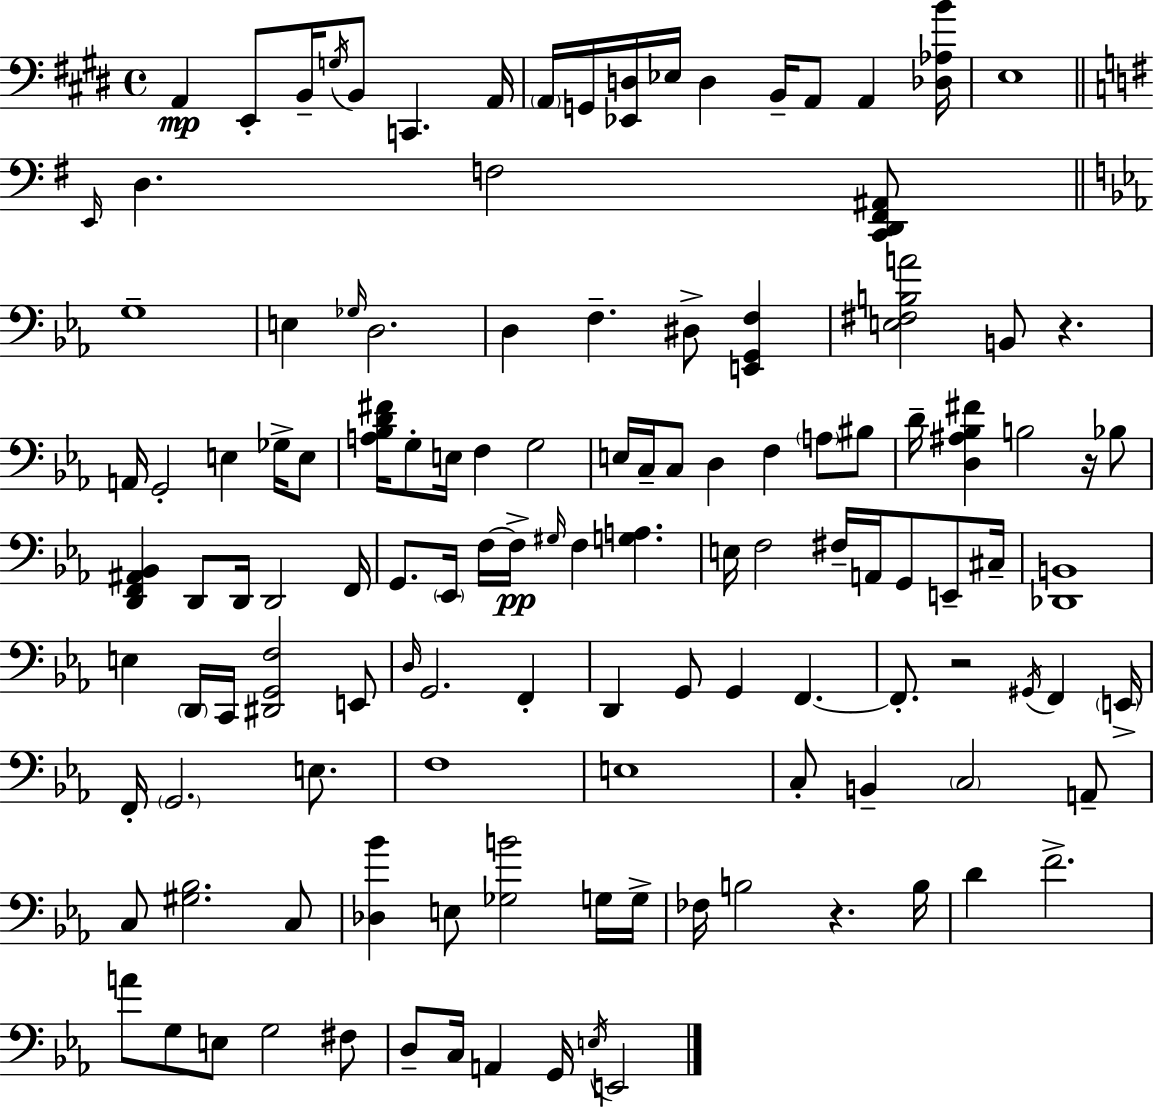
{
  \clef bass
  \time 4/4
  \defaultTimeSignature
  \key e \major
  a,4\mp e,8-. b,16-- \acciaccatura { g16 } b,8 c,4. a,16 | \parenthesize a,16 g,16 <ees, d>16 ees16 d4 b,16-- a,8 a,4 <des aes b'>16 | e1 | \bar "||" \break \key e \minor \grace { e,16 } d4. f2 <c, d, fis, ais,>8 | \bar "||" \break \key ees \major g1-- | e4 \grace { ges16 } d2. | d4 f4.-- dis8-> <e, g, f>4 | <e fis b a'>2 b,8 r4. | \break a,16 g,2-. e4 ges16-> e8 | <a bes d' fis'>16 g8-. e16 f4 g2 | e16 c16-- c8 d4 f4 \parenthesize a8 bis8 | d'16-- <d ais bes fis'>4 b2 r16 bes8 | \break <d, f, ais, bes,>4 d,8 d,16 d,2 f,16 | g,8. \parenthesize ees,16 f16~ f16->\pp \grace { gis16 } f4 <g a>4. | e16 f2 fis16-- a,16 g,8 e,8-- cis16-- | <des, b,>1 | \break e4 \parenthesize d,16 c,16 <dis, g, f>2 e,8 | \grace { d16 } g,2. f,4-. | d,4 g,8 g,4 f,4.~ | f,8.-. r2 \acciaccatura { gis,16 } f,4 \parenthesize e,16-> | \break f,16-. \parenthesize g,2. e8. | f1 | e1 | c8-. b,4-- \parenthesize c2 a,8-- | \break c8 <gis bes>2. c8 | <des bes'>4 e8 <ges b'>2 g16 g16-> | fes16 b2 r4. b16 | d'4 f'2.-> | \break a'8 g8 e8 g2 fis8 | d8-- c16 a,4 g,16 \acciaccatura { e16 } e,2 | \bar "|."
}